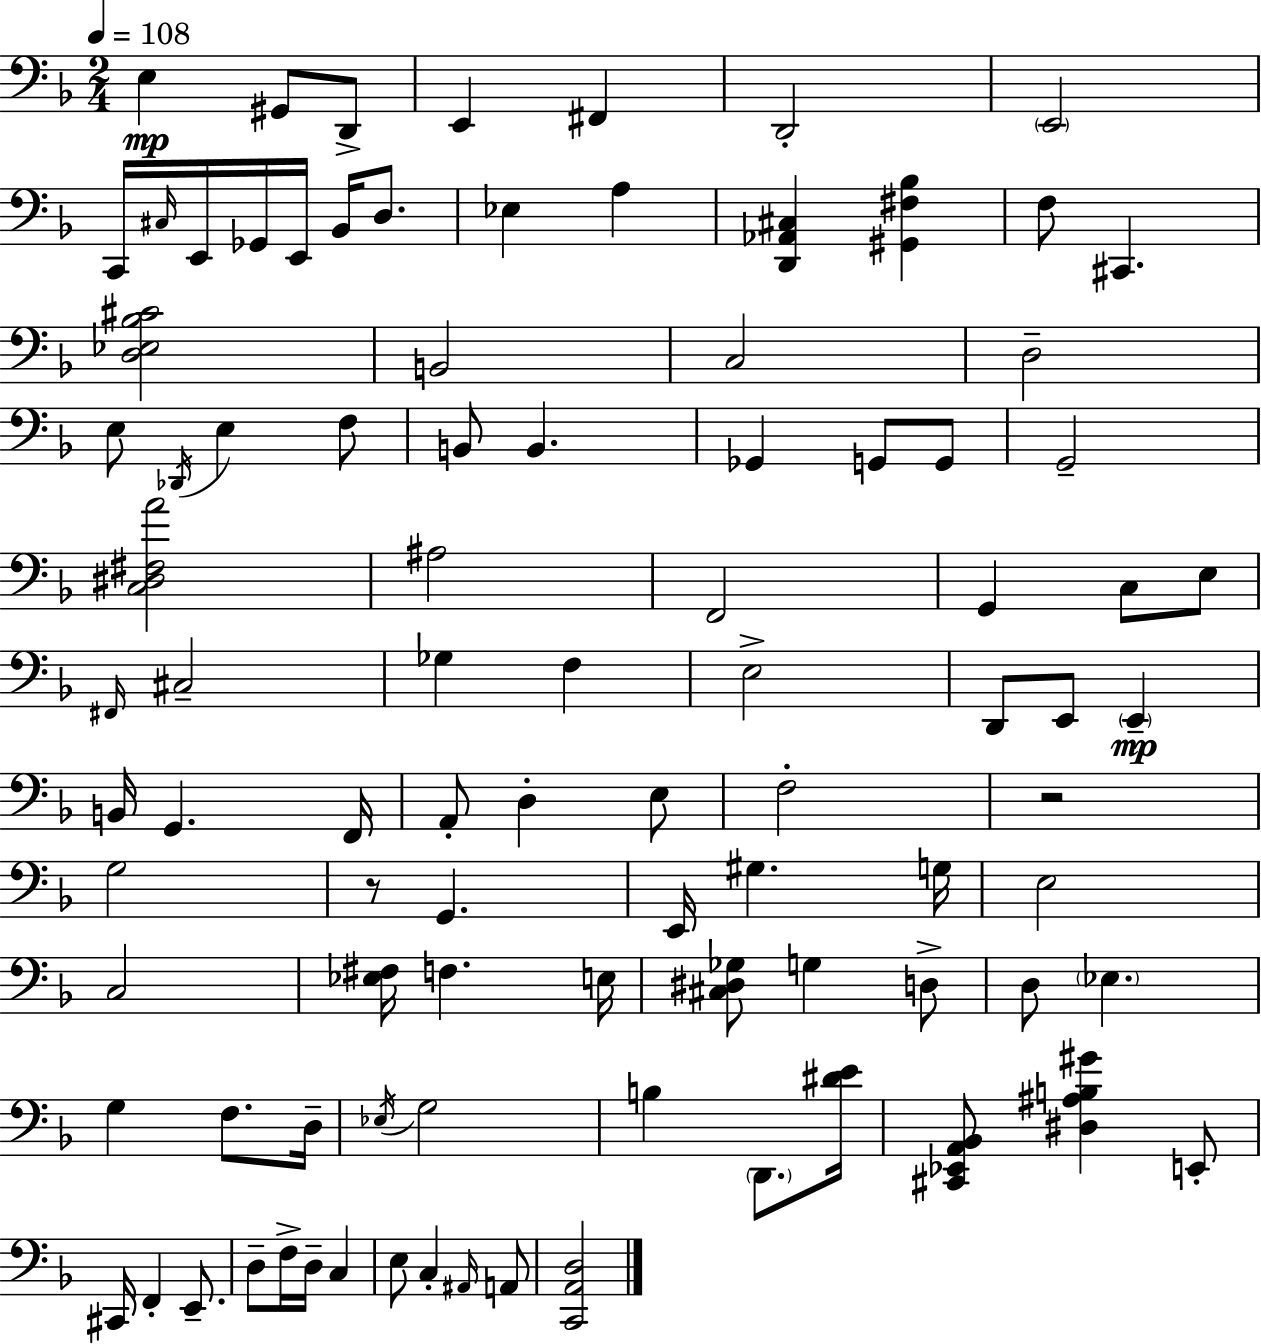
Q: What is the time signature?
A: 2/4